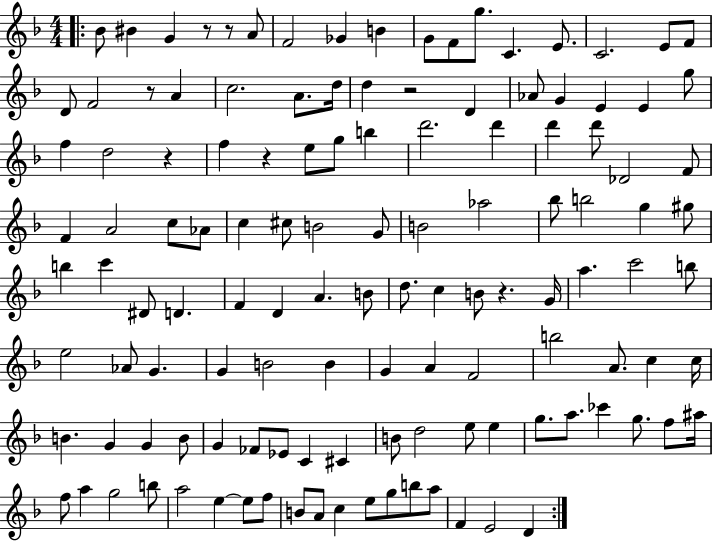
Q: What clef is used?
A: treble